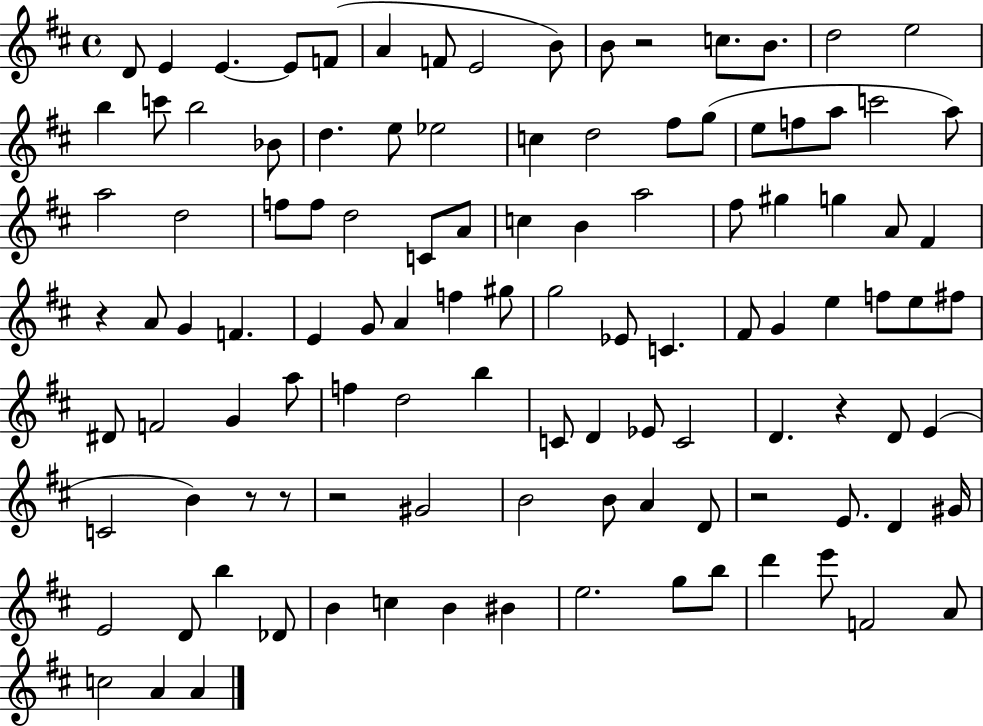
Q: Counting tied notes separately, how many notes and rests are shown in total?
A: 111